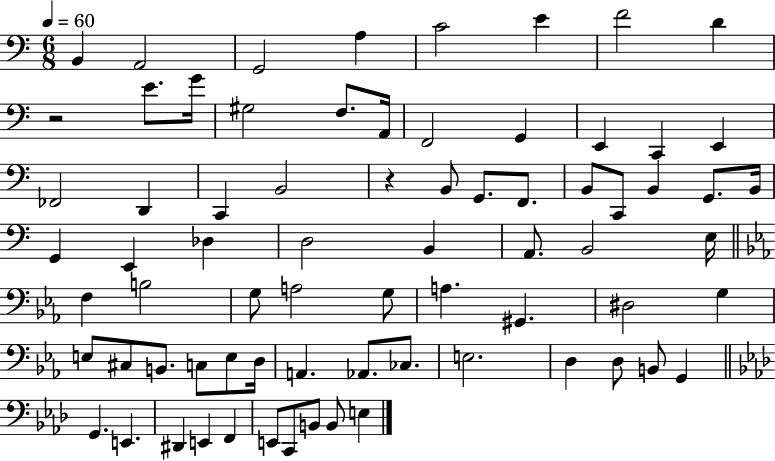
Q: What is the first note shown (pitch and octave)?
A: B2